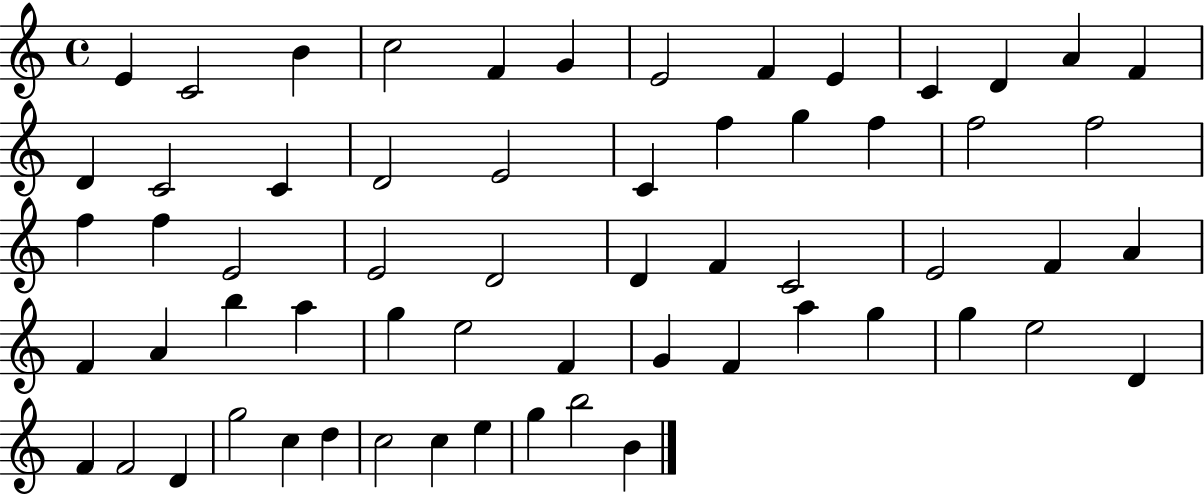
{
  \clef treble
  \time 4/4
  \defaultTimeSignature
  \key c \major
  e'4 c'2 b'4 | c''2 f'4 g'4 | e'2 f'4 e'4 | c'4 d'4 a'4 f'4 | \break d'4 c'2 c'4 | d'2 e'2 | c'4 f''4 g''4 f''4 | f''2 f''2 | \break f''4 f''4 e'2 | e'2 d'2 | d'4 f'4 c'2 | e'2 f'4 a'4 | \break f'4 a'4 b''4 a''4 | g''4 e''2 f'4 | g'4 f'4 a''4 g''4 | g''4 e''2 d'4 | \break f'4 f'2 d'4 | g''2 c''4 d''4 | c''2 c''4 e''4 | g''4 b''2 b'4 | \break \bar "|."
}